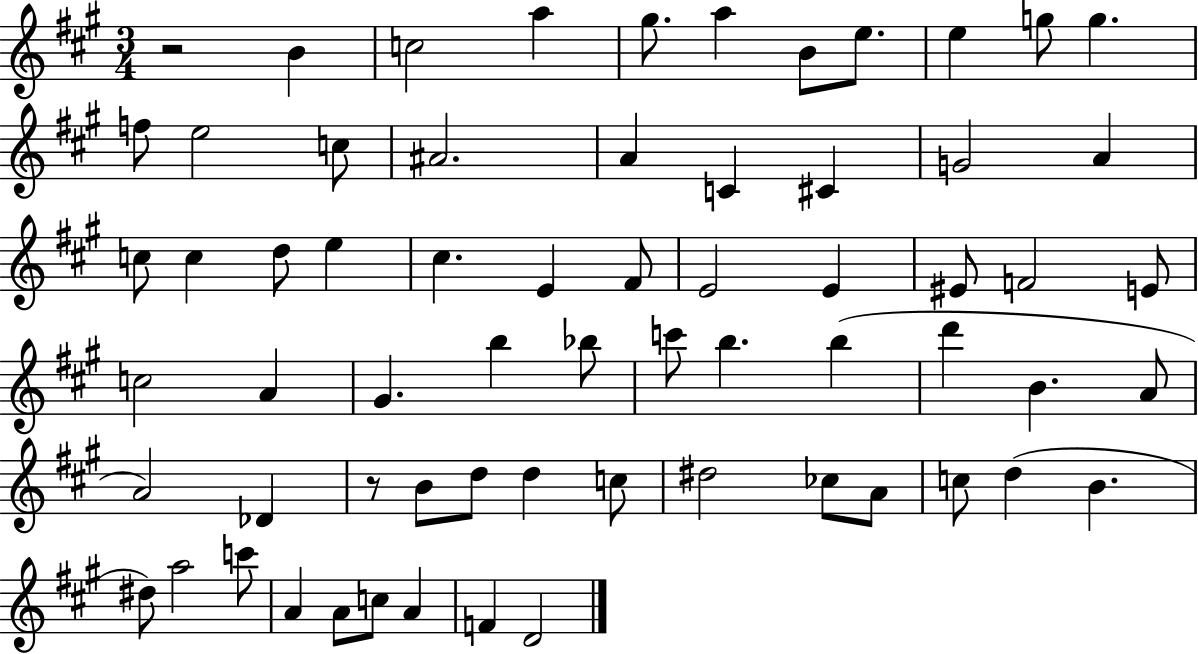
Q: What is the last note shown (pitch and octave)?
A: D4